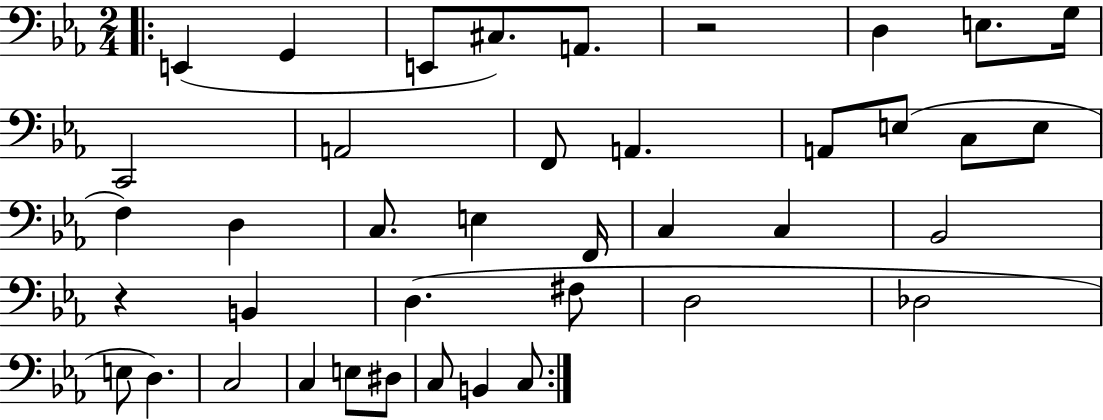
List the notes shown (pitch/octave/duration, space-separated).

E2/q G2/q E2/e C#3/e. A2/e. R/h D3/q E3/e. G3/s C2/h A2/h F2/e A2/q. A2/e E3/e C3/e E3/e F3/q D3/q C3/e. E3/q F2/s C3/q C3/q Bb2/h R/q B2/q D3/q. F#3/e D3/h Db3/h E3/e D3/q. C3/h C3/q E3/e D#3/e C3/e B2/q C3/e